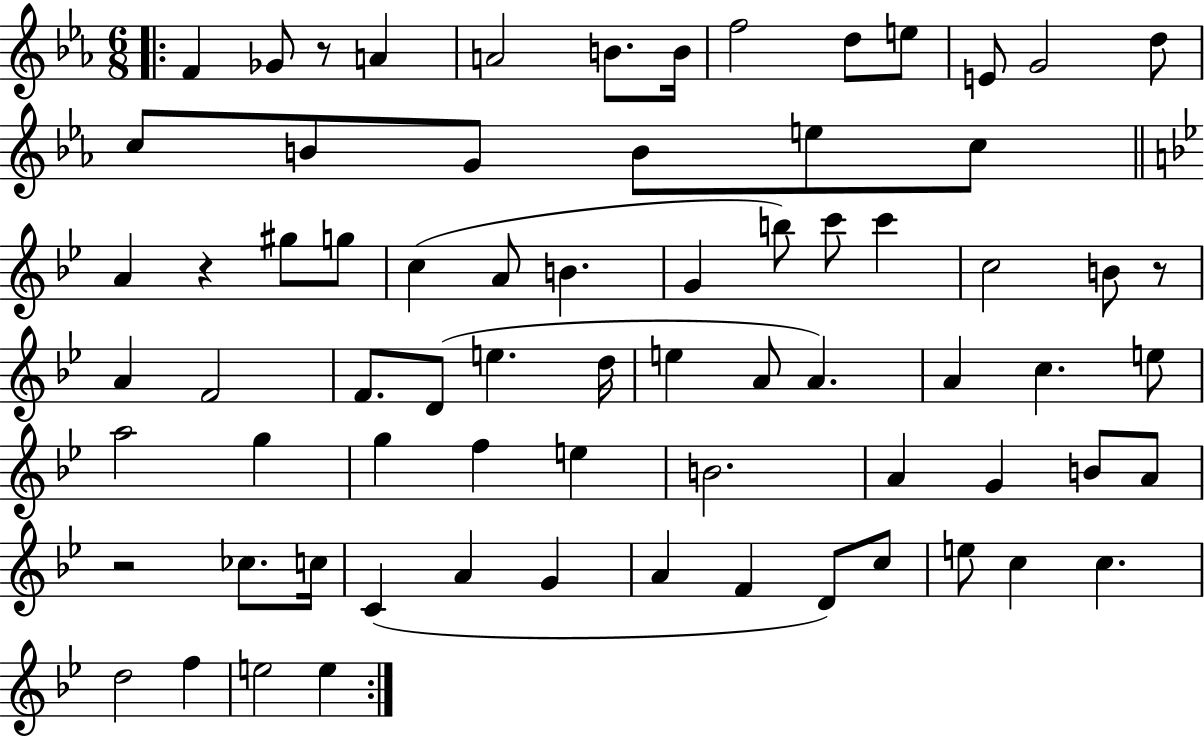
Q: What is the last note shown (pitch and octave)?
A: E5